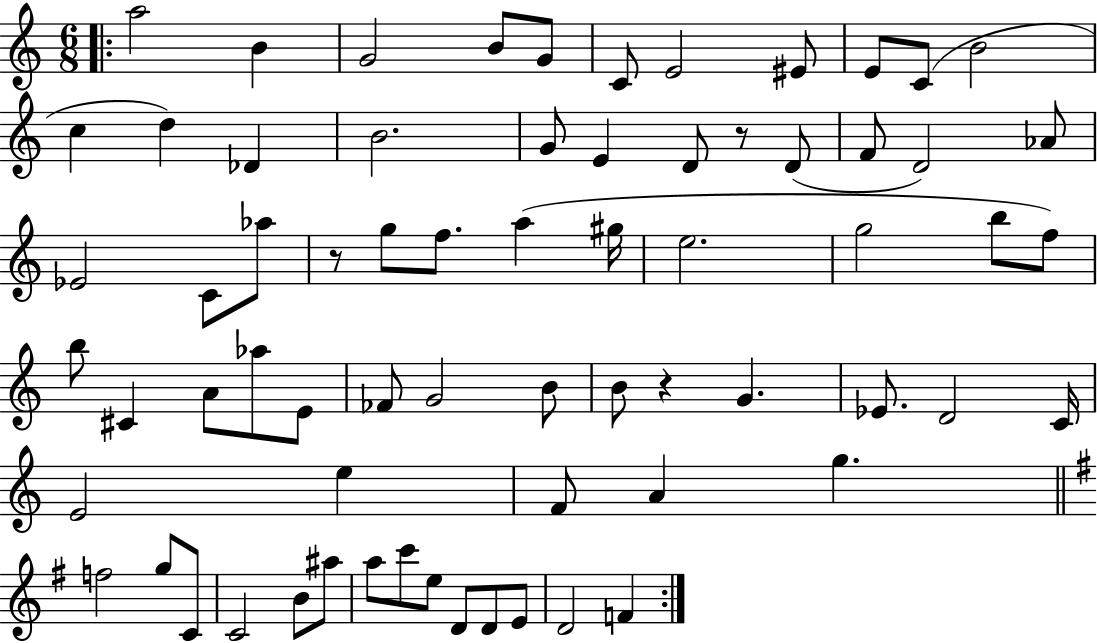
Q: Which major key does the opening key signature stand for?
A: C major